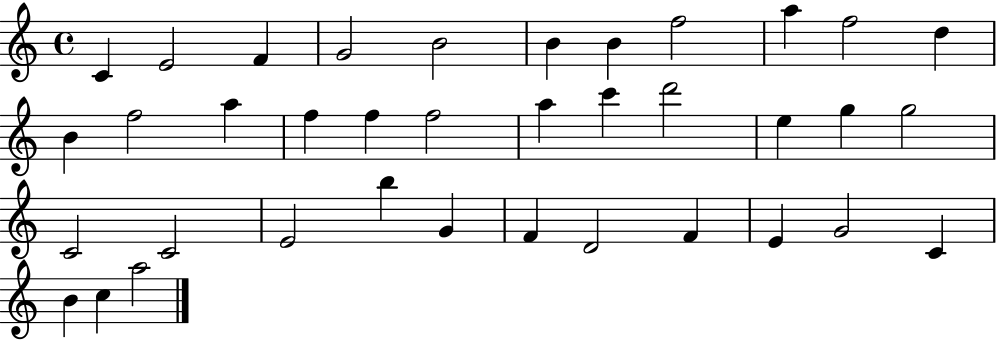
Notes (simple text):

C4/q E4/h F4/q G4/h B4/h B4/q B4/q F5/h A5/q F5/h D5/q B4/q F5/h A5/q F5/q F5/q F5/h A5/q C6/q D6/h E5/q G5/q G5/h C4/h C4/h E4/h B5/q G4/q F4/q D4/h F4/q E4/q G4/h C4/q B4/q C5/q A5/h